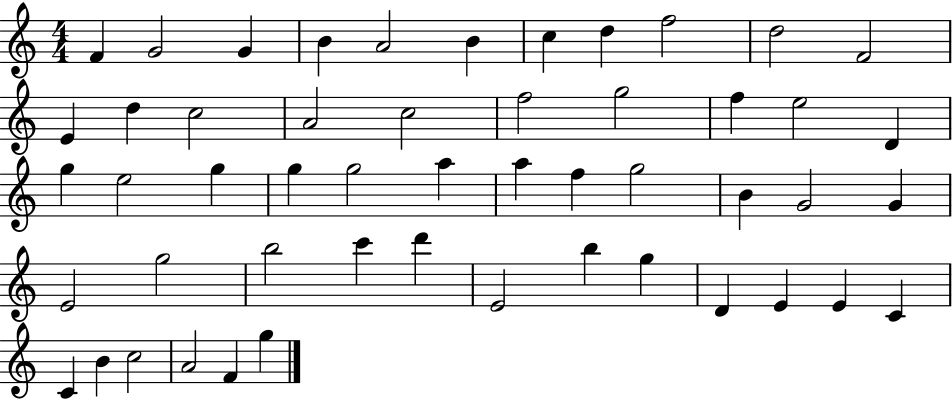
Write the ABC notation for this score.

X:1
T:
M:4/4
L:1/8
K:C
F2 G4 G2 | B2 A4 B2 | c2 d2 f4 | d4 F4 |
E2 d2 c4 | A4 c4 | f4 g4 | f2 e4 D2 |
g2 e4 g2 | g2 g4 a2 | a2 f2 g4 | B2 G4 G2 |
E4 g4 | b4 c'2 d'2 | E4 b2 g2 | D2 E2 E2 C2 |
C2 B2 c4 | A4 F2 g2 |]